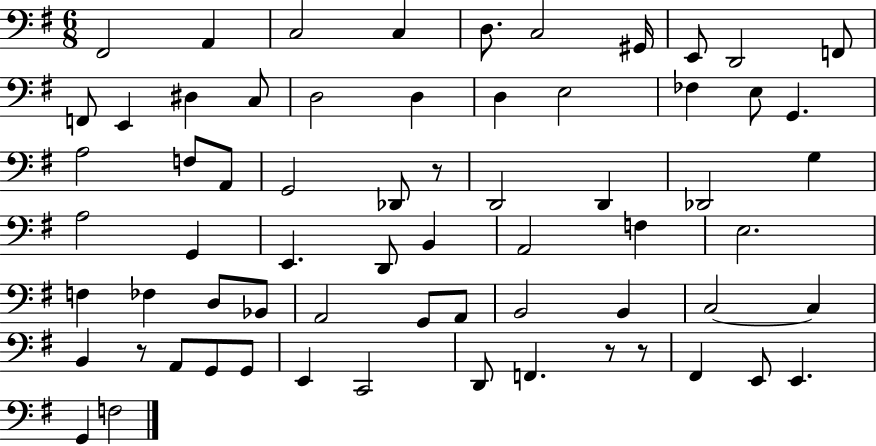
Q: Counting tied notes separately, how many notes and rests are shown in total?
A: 66